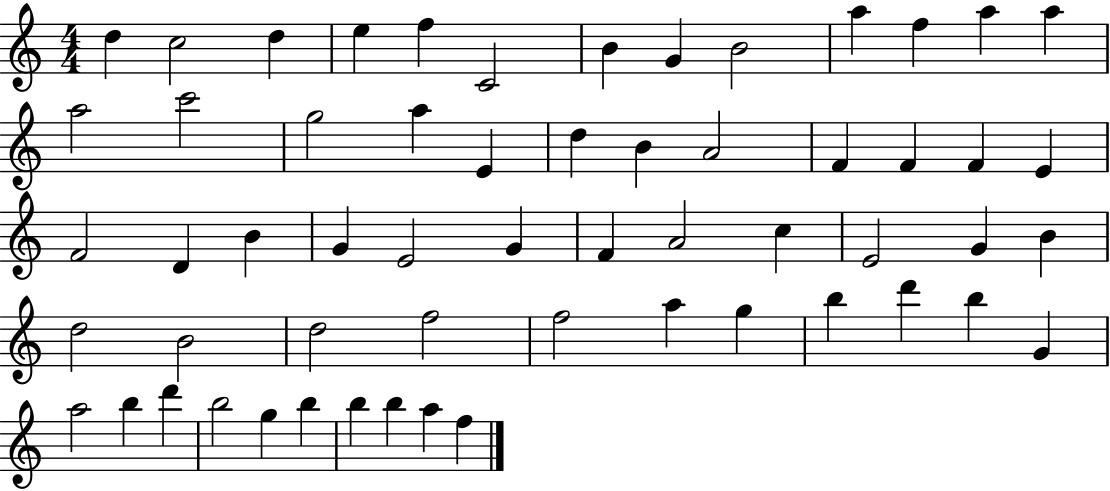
{
  \clef treble
  \numericTimeSignature
  \time 4/4
  \key c \major
  d''4 c''2 d''4 | e''4 f''4 c'2 | b'4 g'4 b'2 | a''4 f''4 a''4 a''4 | \break a''2 c'''2 | g''2 a''4 e'4 | d''4 b'4 a'2 | f'4 f'4 f'4 e'4 | \break f'2 d'4 b'4 | g'4 e'2 g'4 | f'4 a'2 c''4 | e'2 g'4 b'4 | \break d''2 b'2 | d''2 f''2 | f''2 a''4 g''4 | b''4 d'''4 b''4 g'4 | \break a''2 b''4 d'''4 | b''2 g''4 b''4 | b''4 b''4 a''4 f''4 | \bar "|."
}